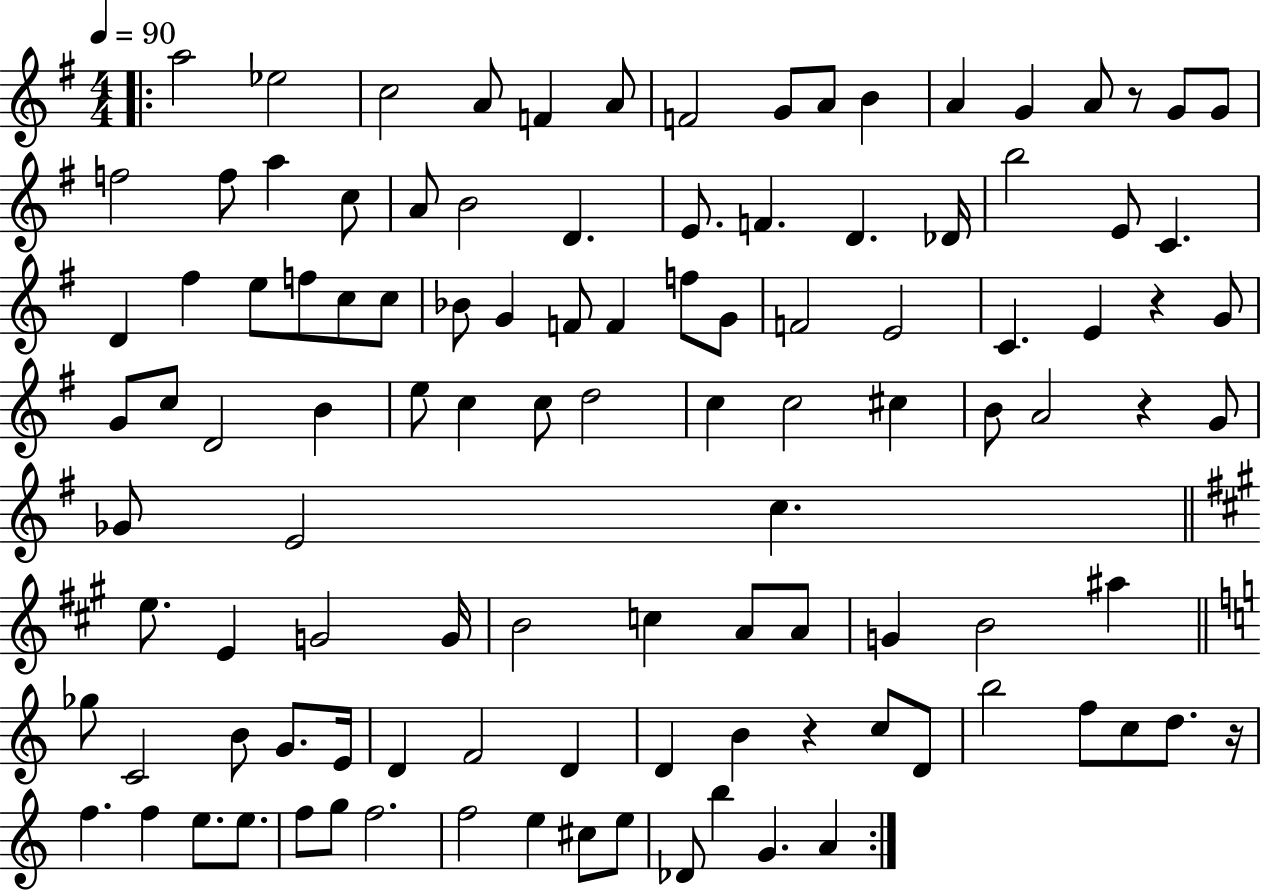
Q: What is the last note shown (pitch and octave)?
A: A4